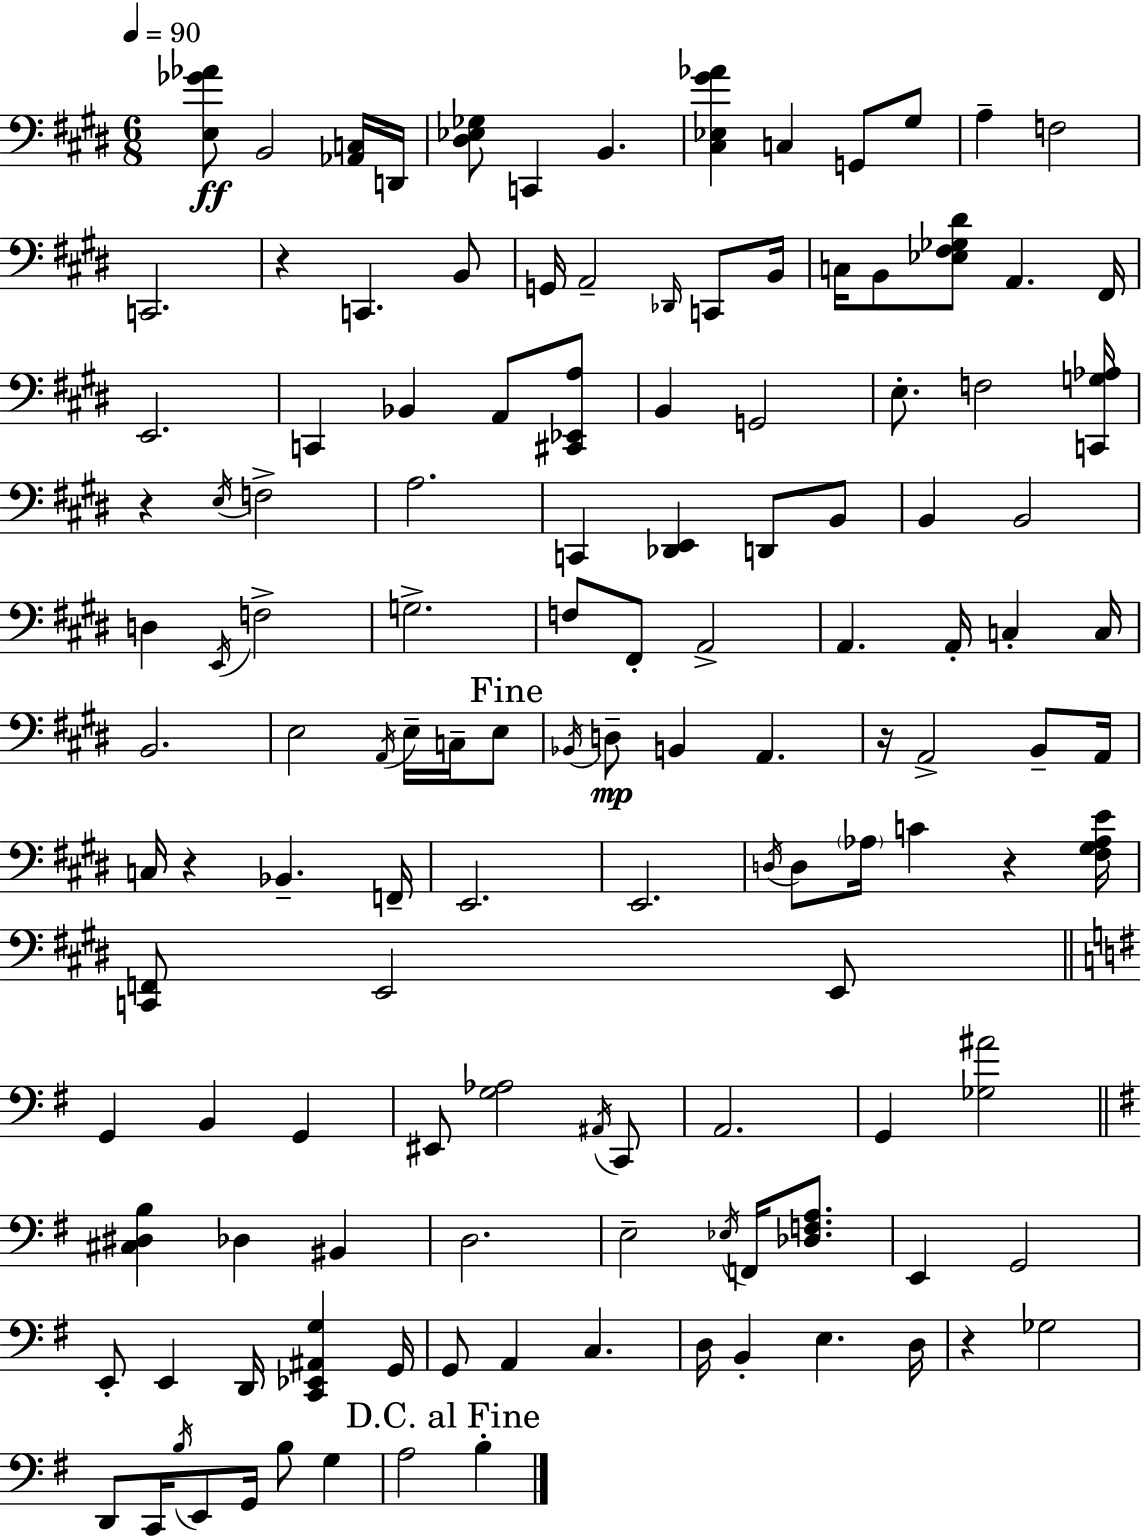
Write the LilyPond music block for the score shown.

{
  \clef bass
  \numericTimeSignature
  \time 6/8
  \key e \major
  \tempo 4 = 90
  <e ges' aes'>8\ff b,2 <aes, c>16 d,16 | <dis ees ges>8 c,4 b,4. | <cis ees gis' aes'>4 c4 g,8 gis8 | a4-- f2 | \break c,2. | r4 c,4. b,8 | g,16 a,2-- \grace { des,16 } c,8 b,16 | c16 b,8 <ees fis ges dis'>8 a,4. fis,16 | \break e,2. | c,4 bes,4 a,8 <cis, ees, a>8 | b,4 g,2 | e8.-. f2 <c, g aes>16 | \break r4 \acciaccatura { e16 } f2-> | a2. | c,4 <des, e,>4 d,8 b,8 | b,4 b,2 | \break d4 \acciaccatura { e,16 } f2-> | g2.-> | f8 fis,8-. a,2-> | a,4. a,16-. c4-. c16 | \break b,2. | e2 \acciaccatura { a,16 } e16-- c16-- e8 | \once \override Score.RehearsalMark.break-visibility = #begin-of-line-invisible \once \override Score.RehearsalMark.self-alignment-X = #RIGHT \mark "Fine" \acciaccatura { bes,16 } d8--\mp b,4 a,4. | r16 a,2-> b,8-- a,16 | \break c16 r4 bes,4.-- f,16-- | e,2. | e,2. | \acciaccatura { d16 } d8 \parenthesize aes16 c'4 r4 <fis gis aes e'>16 | \break <c, f,>8 e,2 e,8 | \bar "||" \break \key e \minor g,4 b,4 g,4 | eis,8 <g aes>2 \acciaccatura { ais,16 } c,8 | a,2. | g,4 <ges ais'>2 | \break \bar "||" \break \key g \major <cis dis b>4 des4 bis,4 | d2. | e2-- \acciaccatura { ees16 } f,16 <des f a>8. | e,4 g,2 | \break e,8-. e,4 d,16 <c, ees, ais, g>4 g,16 | g,8 a,4 c4. | d16 b,4-. e4. d16 | r4 ges2 | \break d,8 c,16 \acciaccatura { b16 } e,8 g,16 b8 g4 | a2 b4-. | \once \override Score.RehearsalMark.break-visibility = #begin-of-line-invisible \once \override Score.RehearsalMark.self-alignment-X = #RIGHT \mark "D.C. al Fine" \bar "|."
}